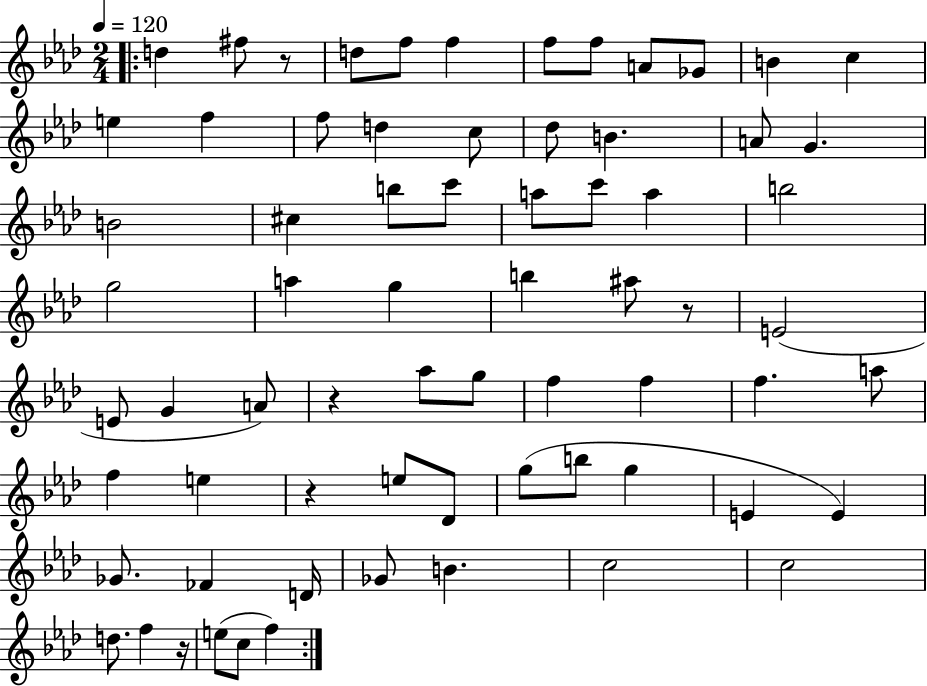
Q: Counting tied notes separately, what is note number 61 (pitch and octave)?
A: F5